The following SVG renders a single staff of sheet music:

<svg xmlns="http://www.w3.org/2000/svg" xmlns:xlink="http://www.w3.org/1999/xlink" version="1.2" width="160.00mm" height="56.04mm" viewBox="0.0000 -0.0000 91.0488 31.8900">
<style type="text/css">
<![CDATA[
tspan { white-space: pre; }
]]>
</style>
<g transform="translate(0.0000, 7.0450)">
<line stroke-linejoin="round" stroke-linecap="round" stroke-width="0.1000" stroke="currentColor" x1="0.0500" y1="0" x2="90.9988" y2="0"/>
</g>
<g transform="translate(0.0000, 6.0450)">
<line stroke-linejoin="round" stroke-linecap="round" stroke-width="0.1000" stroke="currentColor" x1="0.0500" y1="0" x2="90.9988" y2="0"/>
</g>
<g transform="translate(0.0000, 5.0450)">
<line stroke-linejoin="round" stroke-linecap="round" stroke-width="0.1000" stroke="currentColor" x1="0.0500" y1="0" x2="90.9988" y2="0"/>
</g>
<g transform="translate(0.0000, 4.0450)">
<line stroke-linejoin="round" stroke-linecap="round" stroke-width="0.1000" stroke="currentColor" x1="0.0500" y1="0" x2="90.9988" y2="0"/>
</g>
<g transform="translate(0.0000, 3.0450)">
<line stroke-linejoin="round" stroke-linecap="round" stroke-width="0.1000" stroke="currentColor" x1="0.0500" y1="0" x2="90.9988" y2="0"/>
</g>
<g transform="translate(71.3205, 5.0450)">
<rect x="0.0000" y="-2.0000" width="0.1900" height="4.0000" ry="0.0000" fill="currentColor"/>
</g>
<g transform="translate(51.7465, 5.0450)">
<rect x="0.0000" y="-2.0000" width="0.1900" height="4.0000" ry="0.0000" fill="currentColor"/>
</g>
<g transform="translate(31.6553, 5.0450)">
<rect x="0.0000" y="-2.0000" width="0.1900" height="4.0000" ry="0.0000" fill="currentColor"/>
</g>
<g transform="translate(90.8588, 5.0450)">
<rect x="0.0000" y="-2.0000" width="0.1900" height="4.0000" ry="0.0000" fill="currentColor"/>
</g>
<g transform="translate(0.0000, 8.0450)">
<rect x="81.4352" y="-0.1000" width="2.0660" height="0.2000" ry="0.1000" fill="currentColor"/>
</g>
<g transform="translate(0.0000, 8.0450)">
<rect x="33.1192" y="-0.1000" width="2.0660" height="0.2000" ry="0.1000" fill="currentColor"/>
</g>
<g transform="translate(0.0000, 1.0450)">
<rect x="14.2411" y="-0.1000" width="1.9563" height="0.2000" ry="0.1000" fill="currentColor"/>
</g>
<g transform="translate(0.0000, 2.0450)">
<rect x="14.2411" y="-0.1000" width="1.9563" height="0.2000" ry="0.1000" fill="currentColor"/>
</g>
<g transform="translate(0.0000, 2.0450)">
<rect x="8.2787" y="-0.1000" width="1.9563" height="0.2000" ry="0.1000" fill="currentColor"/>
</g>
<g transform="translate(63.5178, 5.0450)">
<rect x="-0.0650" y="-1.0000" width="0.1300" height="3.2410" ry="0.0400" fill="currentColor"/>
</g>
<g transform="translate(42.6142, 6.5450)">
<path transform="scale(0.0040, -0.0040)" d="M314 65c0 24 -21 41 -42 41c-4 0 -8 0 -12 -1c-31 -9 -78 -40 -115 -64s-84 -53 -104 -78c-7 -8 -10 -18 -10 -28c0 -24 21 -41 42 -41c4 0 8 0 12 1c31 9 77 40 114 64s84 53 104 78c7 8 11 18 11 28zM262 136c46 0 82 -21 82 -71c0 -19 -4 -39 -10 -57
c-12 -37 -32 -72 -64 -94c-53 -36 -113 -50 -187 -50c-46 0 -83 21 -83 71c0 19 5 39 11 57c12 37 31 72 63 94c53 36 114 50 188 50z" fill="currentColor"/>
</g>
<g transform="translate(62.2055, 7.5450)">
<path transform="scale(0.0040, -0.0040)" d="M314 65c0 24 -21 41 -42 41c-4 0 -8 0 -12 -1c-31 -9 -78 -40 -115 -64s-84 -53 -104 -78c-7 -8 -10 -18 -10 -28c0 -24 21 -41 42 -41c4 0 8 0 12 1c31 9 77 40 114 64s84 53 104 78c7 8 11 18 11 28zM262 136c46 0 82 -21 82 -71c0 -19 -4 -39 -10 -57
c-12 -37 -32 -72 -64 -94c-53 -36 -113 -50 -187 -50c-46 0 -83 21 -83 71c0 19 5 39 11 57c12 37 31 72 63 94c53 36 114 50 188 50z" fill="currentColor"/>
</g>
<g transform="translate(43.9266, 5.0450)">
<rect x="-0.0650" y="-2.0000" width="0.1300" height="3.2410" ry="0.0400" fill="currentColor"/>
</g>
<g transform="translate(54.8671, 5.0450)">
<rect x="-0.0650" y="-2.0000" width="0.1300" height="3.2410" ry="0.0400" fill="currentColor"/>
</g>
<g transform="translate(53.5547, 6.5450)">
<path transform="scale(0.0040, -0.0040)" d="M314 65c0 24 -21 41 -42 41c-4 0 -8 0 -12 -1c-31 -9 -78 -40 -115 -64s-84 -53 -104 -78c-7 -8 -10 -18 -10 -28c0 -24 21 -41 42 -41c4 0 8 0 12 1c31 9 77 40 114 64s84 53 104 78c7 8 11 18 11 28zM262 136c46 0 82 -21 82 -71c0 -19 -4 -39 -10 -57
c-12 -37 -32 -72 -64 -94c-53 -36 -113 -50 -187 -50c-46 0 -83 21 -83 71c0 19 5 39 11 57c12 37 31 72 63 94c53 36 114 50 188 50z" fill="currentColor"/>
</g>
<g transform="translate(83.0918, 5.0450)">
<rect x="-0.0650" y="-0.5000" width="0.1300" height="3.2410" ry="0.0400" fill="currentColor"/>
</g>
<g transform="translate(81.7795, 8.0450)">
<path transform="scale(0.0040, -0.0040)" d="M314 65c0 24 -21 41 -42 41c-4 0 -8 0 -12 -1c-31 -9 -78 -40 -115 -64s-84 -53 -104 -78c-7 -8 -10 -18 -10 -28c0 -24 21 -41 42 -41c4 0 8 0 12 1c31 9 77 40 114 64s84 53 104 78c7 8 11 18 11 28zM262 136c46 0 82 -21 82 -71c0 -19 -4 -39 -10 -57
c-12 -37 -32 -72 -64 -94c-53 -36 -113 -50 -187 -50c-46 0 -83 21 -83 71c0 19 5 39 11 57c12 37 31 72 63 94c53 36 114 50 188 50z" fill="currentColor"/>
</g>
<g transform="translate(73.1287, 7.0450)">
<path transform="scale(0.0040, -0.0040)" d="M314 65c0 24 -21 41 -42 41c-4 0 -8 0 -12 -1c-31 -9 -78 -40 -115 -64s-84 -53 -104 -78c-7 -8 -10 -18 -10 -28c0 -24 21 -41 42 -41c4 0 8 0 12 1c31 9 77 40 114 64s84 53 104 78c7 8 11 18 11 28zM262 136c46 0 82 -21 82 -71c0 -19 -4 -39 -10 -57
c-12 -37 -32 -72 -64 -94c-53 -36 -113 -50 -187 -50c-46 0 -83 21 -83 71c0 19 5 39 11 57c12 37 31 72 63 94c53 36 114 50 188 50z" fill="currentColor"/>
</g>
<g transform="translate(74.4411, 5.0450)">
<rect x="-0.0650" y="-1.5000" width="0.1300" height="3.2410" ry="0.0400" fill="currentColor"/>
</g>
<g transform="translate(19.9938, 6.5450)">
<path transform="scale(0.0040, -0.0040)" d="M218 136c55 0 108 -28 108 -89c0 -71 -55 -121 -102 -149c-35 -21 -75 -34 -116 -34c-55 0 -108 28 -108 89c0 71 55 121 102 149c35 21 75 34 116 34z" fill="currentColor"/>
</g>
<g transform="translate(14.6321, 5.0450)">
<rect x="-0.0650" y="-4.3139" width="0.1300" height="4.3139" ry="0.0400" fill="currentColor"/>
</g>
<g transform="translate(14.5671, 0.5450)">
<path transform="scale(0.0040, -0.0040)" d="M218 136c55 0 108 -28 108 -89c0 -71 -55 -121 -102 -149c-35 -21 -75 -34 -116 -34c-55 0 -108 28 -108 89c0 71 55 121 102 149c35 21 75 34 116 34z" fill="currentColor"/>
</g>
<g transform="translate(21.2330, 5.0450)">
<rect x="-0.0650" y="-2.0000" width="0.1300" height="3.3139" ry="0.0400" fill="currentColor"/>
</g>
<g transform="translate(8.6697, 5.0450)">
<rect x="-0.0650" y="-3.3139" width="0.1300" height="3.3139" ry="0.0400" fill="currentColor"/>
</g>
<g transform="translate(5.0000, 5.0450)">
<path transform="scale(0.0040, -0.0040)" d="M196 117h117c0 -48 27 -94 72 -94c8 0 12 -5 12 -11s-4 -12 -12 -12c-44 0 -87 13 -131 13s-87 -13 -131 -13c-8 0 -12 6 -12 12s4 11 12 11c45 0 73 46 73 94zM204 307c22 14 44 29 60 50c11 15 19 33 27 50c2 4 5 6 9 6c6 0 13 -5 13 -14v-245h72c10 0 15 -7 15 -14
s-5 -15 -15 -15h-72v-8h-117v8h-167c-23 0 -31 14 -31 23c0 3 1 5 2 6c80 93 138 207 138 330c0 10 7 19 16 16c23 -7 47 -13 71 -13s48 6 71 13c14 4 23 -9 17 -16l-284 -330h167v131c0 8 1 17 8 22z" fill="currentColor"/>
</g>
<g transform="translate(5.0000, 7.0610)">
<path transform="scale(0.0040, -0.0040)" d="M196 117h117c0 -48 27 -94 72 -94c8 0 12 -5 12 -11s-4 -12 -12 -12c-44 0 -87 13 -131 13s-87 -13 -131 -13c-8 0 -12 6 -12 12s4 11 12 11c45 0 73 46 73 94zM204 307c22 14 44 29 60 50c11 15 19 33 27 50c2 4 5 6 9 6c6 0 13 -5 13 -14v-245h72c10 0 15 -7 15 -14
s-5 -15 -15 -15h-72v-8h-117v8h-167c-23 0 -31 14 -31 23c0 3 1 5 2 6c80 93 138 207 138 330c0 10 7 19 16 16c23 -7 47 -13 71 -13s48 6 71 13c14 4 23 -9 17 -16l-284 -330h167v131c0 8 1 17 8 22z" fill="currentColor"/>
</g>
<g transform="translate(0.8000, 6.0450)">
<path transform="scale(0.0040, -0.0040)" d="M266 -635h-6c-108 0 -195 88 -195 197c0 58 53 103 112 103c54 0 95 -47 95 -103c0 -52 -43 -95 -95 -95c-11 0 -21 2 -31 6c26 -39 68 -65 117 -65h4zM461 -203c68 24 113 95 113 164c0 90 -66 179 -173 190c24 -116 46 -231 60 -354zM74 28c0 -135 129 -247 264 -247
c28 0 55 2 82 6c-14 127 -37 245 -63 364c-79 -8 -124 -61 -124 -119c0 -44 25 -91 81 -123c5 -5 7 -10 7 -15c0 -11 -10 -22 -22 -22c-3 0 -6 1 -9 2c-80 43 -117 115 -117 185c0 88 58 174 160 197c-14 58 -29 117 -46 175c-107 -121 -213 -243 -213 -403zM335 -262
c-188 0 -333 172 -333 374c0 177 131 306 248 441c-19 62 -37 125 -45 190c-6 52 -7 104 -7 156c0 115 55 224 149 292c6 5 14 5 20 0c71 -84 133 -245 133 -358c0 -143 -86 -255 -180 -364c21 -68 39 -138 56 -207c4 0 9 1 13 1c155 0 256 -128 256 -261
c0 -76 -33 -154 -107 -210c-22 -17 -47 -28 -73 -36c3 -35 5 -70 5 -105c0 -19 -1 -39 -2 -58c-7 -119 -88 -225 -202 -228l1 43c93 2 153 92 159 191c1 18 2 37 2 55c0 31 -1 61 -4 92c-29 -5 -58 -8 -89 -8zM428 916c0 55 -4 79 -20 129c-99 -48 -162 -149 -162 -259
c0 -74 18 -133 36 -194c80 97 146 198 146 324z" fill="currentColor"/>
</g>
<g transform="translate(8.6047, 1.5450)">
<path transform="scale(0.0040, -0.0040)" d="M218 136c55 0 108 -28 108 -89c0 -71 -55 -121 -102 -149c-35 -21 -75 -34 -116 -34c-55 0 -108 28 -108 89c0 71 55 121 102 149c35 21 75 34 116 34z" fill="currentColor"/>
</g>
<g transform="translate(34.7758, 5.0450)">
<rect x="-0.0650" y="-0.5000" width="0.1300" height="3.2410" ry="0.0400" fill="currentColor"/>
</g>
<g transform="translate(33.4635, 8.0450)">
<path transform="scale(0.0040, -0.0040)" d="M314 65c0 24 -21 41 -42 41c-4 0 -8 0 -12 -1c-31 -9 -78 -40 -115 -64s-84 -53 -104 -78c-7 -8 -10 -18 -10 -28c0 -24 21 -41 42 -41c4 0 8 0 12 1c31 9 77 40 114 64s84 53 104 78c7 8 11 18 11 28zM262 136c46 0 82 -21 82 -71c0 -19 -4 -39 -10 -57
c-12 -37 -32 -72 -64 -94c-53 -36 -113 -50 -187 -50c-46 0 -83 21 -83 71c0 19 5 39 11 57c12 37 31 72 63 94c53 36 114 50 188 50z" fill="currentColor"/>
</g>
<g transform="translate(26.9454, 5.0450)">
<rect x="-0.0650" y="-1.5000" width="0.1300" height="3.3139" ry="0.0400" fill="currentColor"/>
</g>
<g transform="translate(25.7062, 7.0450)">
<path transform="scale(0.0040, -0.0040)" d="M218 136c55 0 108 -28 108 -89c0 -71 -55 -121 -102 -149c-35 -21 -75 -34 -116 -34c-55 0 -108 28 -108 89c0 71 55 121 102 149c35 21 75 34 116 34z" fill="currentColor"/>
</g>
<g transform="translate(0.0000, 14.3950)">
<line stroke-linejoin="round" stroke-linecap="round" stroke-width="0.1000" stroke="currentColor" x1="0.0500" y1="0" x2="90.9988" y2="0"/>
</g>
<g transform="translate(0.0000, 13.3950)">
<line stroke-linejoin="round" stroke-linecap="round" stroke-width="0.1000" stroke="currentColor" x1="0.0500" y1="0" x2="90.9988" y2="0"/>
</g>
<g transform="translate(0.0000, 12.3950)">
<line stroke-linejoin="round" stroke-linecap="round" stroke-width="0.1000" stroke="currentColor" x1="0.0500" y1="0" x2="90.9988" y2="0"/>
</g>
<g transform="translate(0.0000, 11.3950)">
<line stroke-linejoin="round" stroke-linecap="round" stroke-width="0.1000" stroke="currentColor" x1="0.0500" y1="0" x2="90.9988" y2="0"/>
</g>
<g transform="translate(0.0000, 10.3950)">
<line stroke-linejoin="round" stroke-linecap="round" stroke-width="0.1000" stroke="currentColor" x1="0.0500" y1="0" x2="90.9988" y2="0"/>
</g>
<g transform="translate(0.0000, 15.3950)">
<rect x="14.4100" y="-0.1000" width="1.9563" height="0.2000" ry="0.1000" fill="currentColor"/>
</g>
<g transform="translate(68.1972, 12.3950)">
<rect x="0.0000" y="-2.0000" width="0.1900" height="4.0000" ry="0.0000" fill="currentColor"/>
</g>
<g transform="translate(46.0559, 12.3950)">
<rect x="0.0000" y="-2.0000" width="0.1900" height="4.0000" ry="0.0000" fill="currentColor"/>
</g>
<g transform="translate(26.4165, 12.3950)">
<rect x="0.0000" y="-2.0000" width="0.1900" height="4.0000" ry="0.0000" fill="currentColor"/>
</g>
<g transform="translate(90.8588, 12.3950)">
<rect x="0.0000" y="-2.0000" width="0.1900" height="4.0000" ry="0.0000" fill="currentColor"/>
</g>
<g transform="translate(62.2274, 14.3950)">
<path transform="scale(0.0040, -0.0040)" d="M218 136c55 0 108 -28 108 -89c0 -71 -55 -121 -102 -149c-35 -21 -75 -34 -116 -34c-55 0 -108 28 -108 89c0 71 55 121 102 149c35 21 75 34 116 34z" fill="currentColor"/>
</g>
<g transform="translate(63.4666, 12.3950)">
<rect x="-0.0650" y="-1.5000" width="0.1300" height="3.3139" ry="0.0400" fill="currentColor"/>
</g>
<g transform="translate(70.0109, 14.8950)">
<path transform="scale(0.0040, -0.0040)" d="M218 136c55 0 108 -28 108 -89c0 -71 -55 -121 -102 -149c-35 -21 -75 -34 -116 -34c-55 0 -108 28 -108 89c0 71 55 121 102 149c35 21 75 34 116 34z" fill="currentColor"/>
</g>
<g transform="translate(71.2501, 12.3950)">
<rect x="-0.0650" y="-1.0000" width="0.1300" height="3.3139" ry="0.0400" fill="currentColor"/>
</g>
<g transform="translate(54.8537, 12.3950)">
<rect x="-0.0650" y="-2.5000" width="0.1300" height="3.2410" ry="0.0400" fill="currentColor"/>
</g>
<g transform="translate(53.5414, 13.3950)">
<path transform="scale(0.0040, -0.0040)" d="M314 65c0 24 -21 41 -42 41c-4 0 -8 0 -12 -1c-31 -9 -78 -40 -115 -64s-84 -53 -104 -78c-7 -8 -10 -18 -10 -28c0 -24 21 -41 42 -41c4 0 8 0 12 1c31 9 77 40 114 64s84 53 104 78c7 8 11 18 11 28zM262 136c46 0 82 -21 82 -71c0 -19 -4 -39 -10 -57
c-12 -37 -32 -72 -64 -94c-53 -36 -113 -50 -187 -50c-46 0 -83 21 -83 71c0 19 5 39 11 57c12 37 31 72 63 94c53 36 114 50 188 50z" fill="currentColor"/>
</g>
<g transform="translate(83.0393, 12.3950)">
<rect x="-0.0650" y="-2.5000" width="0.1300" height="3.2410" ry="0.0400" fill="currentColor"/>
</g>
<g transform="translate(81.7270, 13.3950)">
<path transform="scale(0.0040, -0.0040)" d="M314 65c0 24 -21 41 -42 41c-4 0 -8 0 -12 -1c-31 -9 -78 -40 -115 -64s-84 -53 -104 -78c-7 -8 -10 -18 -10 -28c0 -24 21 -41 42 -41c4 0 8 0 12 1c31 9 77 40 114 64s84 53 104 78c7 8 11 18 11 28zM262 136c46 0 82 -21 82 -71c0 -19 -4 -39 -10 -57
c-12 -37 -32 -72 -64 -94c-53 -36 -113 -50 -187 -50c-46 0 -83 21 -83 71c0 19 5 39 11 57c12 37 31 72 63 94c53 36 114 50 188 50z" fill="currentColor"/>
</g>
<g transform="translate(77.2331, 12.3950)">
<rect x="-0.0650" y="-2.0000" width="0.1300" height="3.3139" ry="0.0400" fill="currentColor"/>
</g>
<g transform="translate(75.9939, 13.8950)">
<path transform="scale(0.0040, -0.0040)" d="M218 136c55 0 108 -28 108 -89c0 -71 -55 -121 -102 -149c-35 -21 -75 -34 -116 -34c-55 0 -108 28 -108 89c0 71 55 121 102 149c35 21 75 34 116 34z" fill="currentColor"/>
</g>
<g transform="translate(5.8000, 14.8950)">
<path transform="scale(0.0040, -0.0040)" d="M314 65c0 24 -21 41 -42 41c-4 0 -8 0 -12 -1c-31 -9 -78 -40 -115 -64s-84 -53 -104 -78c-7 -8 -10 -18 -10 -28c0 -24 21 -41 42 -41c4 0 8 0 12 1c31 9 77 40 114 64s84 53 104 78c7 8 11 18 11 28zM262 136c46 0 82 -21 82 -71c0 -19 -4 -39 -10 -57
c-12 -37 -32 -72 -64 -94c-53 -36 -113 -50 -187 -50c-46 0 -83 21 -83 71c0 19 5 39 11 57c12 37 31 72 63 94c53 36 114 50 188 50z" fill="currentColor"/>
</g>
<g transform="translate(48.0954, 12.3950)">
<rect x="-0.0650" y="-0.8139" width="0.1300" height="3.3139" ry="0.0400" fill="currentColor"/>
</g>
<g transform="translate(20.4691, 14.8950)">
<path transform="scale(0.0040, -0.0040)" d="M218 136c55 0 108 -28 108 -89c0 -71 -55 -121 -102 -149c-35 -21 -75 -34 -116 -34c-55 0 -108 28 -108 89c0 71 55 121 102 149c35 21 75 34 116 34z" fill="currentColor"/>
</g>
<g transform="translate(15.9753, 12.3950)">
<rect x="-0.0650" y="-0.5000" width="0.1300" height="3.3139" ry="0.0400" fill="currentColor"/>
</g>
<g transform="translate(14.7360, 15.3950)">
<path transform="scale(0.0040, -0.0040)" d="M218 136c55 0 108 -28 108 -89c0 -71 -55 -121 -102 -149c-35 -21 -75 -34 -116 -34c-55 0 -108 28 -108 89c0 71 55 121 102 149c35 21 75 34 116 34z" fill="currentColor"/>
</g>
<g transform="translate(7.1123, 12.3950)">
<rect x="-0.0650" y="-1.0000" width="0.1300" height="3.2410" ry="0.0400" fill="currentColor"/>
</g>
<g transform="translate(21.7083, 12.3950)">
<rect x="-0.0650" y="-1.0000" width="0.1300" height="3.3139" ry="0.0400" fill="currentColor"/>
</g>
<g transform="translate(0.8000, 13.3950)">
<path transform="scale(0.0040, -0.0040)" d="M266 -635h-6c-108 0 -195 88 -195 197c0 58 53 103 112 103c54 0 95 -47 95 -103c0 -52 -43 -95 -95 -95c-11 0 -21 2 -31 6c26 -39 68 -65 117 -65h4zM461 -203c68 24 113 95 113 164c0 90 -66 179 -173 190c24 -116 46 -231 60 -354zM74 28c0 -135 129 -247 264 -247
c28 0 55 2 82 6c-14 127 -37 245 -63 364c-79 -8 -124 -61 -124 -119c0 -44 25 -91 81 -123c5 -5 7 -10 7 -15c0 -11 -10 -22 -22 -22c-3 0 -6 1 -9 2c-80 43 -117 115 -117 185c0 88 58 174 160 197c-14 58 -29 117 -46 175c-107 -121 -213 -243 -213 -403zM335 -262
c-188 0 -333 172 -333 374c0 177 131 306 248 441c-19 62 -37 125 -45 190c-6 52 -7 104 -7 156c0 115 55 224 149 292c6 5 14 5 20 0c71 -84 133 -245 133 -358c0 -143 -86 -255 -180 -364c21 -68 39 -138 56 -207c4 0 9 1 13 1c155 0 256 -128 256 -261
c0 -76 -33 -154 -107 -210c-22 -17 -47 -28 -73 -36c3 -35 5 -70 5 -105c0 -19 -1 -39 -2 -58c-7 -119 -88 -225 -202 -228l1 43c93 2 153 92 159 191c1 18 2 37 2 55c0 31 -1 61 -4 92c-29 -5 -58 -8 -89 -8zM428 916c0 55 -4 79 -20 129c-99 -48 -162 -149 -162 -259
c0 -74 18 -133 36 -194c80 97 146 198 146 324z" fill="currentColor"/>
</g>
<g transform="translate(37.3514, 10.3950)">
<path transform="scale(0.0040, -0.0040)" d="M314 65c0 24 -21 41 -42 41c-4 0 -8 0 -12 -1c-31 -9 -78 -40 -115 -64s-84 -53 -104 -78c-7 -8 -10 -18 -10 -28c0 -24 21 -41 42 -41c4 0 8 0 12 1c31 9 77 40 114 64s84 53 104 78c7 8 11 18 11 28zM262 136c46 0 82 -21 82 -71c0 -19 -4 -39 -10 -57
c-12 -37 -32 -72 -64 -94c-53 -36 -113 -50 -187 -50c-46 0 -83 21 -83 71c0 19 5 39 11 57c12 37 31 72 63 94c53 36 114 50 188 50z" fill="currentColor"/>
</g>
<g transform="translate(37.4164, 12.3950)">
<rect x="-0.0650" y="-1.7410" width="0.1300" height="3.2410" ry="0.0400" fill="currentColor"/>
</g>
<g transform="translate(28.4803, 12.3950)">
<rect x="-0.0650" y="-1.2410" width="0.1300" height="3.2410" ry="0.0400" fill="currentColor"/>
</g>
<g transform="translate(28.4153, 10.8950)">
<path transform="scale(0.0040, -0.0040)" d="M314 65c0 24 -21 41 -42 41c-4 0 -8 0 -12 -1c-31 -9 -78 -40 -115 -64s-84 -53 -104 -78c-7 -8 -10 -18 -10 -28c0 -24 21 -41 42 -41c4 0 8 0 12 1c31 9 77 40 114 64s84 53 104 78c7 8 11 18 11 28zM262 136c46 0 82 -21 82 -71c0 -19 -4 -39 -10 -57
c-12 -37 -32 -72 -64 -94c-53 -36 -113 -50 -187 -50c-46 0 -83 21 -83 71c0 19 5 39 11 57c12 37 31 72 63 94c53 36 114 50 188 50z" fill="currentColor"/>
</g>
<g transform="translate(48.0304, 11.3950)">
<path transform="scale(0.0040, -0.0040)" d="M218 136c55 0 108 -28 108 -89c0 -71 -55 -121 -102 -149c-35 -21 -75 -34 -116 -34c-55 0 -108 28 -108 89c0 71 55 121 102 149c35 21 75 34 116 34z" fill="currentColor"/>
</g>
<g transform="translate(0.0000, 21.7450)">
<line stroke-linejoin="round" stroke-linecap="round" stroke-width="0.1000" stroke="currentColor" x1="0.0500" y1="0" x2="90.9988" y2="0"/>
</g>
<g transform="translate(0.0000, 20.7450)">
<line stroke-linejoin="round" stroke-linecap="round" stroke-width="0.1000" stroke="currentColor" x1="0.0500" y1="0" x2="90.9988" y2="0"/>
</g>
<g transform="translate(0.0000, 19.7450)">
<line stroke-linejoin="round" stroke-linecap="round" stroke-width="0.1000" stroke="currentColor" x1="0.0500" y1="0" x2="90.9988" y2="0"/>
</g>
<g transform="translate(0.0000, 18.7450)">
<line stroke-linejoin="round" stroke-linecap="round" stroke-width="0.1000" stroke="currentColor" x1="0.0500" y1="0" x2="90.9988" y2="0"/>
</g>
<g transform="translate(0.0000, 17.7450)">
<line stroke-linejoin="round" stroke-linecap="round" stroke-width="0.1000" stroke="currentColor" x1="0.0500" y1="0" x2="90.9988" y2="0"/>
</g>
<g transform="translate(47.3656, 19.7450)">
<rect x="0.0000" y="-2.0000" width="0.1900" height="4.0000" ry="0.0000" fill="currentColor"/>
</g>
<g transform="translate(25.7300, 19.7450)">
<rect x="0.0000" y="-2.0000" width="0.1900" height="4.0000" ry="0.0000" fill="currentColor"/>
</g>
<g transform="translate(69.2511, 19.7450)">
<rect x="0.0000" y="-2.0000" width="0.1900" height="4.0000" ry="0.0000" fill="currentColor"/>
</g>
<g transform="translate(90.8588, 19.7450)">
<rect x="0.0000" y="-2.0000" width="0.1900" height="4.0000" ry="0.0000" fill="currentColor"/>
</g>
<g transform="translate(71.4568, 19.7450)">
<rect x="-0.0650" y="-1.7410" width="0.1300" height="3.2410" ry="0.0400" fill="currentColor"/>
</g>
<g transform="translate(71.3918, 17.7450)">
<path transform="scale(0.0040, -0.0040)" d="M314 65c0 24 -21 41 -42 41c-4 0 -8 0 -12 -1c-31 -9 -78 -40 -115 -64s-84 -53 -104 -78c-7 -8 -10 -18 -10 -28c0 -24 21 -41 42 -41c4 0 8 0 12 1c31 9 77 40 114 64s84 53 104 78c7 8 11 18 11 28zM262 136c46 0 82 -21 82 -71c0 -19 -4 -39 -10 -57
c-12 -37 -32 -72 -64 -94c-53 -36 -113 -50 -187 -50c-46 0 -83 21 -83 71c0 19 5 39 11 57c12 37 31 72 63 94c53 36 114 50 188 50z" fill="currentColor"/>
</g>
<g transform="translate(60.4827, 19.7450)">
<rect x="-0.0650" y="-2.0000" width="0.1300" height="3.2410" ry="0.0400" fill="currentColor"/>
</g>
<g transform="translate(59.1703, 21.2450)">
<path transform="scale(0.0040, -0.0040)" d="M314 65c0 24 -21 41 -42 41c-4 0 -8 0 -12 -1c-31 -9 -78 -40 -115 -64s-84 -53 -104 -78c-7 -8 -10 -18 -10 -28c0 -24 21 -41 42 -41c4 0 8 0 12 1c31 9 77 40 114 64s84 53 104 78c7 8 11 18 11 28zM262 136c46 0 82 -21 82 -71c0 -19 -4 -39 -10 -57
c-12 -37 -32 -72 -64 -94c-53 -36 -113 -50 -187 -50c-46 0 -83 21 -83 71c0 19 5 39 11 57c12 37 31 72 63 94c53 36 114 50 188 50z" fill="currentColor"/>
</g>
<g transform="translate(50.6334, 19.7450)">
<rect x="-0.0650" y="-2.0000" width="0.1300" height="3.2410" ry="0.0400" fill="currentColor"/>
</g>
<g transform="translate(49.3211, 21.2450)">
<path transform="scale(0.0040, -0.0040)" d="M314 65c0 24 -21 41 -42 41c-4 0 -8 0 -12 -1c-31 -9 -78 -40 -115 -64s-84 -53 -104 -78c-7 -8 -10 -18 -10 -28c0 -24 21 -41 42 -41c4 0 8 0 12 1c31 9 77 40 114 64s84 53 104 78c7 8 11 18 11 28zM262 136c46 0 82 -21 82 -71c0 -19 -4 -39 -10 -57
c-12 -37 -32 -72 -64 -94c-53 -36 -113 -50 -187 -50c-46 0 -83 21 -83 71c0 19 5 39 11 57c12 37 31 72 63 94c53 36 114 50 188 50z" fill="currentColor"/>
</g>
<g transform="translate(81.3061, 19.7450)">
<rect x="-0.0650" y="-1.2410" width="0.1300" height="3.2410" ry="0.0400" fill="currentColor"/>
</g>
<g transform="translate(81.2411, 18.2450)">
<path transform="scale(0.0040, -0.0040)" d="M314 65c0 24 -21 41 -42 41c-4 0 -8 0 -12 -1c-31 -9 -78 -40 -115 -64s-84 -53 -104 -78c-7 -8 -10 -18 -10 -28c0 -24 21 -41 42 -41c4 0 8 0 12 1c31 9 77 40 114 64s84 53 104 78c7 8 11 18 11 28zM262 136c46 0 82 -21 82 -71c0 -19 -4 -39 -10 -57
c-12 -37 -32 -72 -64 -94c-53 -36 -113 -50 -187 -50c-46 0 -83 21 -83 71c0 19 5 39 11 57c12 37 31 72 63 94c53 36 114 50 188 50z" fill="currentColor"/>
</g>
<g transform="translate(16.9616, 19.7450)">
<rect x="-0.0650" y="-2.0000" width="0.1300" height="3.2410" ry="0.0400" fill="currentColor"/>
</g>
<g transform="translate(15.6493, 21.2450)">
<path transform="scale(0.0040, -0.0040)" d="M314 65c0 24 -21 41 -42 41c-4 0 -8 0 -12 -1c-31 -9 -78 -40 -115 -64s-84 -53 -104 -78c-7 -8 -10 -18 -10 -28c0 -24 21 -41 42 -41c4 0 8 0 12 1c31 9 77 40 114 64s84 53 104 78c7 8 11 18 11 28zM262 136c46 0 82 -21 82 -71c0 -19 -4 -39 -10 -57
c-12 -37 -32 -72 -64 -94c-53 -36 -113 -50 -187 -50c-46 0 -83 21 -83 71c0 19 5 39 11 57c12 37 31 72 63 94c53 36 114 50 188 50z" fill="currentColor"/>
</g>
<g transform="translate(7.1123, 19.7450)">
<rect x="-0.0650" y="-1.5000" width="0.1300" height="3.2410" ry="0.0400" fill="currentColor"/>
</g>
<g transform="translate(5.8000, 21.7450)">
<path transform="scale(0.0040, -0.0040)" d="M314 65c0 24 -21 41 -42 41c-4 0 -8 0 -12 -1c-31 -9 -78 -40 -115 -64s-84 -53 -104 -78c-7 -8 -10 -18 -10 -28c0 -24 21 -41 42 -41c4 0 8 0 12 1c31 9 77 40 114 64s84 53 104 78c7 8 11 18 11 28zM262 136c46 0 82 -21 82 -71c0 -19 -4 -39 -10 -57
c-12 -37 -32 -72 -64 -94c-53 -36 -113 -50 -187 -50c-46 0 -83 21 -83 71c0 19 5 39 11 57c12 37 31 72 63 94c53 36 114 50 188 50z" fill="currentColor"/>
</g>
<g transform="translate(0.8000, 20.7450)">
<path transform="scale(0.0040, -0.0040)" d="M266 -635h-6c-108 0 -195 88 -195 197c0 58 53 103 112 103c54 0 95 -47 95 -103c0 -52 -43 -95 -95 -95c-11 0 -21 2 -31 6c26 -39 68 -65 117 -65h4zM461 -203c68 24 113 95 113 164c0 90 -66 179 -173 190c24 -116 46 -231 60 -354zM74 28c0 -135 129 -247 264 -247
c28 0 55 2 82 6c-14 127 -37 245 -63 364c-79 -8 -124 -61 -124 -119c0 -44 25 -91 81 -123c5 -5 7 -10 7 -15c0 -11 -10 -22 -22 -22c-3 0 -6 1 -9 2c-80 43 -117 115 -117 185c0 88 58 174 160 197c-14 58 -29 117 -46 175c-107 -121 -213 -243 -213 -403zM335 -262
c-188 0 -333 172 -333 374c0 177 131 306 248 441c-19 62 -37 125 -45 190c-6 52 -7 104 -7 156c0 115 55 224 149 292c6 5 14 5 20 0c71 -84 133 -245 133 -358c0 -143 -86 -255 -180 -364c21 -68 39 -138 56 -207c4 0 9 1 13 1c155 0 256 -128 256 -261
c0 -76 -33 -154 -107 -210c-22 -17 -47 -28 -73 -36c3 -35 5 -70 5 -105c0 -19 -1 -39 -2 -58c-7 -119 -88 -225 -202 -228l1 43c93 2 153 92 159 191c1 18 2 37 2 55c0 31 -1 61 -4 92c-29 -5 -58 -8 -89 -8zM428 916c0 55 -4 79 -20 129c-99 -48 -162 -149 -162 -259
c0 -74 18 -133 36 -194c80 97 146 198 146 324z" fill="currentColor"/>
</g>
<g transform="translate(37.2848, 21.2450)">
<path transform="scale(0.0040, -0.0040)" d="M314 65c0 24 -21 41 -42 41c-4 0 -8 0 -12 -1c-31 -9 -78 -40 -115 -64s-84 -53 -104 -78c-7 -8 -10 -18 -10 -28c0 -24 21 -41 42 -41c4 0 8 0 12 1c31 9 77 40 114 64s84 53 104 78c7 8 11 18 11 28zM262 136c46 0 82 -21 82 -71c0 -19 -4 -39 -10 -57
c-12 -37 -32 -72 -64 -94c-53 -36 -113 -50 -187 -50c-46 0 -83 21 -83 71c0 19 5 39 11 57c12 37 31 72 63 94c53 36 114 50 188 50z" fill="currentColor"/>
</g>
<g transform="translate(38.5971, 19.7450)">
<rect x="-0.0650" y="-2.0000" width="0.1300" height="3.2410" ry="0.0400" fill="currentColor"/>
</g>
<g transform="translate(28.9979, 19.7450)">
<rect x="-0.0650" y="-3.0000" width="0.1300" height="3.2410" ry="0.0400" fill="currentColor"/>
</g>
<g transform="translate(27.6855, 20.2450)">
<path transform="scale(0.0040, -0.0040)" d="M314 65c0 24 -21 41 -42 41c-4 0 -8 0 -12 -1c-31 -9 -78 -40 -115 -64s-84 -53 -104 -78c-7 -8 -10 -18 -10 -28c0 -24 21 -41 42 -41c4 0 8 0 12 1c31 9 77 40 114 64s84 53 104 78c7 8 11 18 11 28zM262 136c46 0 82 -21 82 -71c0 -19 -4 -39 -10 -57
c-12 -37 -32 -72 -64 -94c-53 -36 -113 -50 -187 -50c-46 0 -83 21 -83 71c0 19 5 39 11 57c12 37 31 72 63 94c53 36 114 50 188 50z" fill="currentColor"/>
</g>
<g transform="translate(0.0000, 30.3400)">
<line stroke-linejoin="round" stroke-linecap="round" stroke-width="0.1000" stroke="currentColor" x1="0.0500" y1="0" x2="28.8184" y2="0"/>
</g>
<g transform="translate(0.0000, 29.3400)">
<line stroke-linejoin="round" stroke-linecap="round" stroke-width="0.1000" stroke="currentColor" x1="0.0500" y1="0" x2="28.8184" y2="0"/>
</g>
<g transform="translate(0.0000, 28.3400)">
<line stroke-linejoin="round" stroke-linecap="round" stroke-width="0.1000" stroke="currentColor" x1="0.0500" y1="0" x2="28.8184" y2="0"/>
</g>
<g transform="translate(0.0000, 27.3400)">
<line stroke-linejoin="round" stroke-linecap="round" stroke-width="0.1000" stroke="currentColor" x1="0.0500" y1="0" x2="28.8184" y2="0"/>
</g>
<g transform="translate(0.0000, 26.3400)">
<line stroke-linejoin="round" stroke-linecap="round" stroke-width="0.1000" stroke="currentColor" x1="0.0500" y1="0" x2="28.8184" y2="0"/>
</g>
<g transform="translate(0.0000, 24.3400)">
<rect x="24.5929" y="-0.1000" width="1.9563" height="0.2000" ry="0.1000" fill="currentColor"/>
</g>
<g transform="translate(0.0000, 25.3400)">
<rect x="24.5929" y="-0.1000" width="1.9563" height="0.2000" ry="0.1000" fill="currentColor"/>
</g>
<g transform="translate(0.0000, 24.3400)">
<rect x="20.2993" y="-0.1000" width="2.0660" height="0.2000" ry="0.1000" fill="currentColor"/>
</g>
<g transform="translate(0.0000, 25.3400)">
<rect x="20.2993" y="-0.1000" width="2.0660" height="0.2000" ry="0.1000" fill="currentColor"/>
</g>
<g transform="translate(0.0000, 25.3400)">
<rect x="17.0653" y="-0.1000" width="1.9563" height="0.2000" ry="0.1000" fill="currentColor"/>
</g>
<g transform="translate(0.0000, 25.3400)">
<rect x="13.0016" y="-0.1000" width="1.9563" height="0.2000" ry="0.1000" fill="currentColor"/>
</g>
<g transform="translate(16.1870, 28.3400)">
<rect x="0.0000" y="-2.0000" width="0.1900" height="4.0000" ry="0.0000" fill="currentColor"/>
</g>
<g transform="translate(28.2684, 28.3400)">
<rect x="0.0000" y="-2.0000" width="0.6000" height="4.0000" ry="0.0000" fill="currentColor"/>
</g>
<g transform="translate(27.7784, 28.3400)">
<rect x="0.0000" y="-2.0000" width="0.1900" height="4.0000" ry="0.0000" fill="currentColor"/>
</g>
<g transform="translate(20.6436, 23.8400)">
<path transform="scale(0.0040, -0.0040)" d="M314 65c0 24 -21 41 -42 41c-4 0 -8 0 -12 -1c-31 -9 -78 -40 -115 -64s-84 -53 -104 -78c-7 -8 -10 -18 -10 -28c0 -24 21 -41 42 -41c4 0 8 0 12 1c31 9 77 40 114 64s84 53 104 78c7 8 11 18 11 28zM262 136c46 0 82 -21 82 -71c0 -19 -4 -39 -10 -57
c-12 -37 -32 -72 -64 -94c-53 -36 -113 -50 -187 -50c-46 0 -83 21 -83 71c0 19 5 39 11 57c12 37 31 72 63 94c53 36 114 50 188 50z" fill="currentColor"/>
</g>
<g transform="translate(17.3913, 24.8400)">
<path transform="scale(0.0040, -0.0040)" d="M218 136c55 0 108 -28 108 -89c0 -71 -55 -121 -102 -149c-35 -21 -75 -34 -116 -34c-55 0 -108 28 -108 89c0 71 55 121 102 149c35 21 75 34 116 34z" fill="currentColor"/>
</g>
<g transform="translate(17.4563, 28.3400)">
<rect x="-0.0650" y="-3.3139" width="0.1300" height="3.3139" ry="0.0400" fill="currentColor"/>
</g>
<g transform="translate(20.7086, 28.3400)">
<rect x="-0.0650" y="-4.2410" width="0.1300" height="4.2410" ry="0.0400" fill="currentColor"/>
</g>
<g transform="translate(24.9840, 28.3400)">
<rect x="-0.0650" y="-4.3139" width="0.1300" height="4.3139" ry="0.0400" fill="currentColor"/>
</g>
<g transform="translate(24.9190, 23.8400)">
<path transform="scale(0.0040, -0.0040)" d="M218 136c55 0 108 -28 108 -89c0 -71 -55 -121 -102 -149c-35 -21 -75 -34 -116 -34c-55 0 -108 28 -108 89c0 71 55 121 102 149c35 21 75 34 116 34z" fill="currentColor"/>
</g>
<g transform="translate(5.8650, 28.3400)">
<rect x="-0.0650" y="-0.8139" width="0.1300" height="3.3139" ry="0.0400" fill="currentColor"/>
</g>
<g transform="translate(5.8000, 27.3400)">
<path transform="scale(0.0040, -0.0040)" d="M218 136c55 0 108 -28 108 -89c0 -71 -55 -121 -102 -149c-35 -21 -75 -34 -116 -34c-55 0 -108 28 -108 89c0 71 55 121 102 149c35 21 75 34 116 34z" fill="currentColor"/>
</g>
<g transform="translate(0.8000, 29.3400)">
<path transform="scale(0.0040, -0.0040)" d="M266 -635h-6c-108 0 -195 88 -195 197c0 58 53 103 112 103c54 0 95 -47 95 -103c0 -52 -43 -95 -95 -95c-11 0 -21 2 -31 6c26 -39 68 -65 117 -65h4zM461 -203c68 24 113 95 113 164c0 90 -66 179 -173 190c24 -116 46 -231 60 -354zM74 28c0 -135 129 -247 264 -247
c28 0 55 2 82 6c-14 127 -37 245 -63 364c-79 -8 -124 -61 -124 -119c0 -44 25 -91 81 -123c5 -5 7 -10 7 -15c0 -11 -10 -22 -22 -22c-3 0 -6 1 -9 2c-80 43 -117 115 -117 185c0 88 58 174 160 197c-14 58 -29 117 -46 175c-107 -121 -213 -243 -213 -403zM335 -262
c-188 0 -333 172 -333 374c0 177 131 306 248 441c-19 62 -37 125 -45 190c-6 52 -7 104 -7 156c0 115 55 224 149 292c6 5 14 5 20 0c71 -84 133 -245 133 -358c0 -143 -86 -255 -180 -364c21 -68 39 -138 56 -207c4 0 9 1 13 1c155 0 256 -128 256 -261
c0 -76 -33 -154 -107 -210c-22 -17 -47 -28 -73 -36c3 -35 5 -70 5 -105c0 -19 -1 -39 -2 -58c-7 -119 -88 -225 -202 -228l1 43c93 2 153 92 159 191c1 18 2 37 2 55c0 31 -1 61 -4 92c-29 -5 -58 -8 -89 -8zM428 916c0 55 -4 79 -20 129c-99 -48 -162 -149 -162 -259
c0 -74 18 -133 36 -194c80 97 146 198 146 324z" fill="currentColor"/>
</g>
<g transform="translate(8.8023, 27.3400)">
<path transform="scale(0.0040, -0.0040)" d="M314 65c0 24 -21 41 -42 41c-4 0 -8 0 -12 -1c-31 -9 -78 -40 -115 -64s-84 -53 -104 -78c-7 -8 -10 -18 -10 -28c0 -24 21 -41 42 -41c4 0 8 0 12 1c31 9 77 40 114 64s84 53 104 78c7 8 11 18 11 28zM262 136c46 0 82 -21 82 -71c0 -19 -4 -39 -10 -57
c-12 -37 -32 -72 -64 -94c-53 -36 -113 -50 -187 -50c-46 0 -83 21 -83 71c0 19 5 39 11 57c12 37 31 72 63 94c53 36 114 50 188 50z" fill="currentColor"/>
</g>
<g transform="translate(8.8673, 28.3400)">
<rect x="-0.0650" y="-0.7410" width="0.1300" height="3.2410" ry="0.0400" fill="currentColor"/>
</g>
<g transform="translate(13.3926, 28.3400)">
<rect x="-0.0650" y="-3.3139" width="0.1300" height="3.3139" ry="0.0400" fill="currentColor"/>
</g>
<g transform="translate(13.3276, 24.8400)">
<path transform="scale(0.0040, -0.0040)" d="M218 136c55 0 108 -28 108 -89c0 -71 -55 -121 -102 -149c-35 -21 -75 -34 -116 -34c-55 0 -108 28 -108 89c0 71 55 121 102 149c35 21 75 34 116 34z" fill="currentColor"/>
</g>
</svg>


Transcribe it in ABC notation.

X:1
T:
M:4/4
L:1/8
K:C
b2 d'2 F2 E2 | C4 F4 | F4 D4 | E4 C4 |
D4 C2 D2 | e4 f4 | d2 G4 E2 | D2 F2 G4 |
E4 F4 | A4 F4 | F4 F4 | f4 e4 |
d2 d4 b2 | b2 d'4 d'2 |]